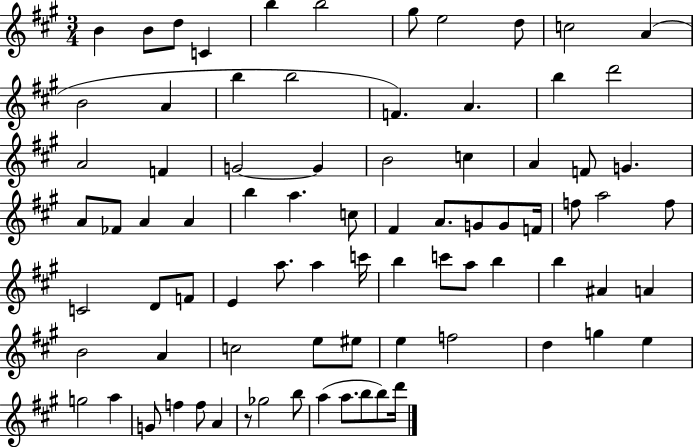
X:1
T:
M:3/4
L:1/8
K:A
B2 B d =C2 | b2 b4 | g e4 d | =c4 (A2 |
B4 A2 | b2 b4 | =F3) A3 | b2 d'4 |
A4 =F2 | =G4- =G2 | B4 =c2 | A2 =F =G3 |
A _F A2 A2 | b2 a3 =c | F2 A3/2 =G =G =F/2 | =f a4 =f |
=C4 D =F | E2 a3/2 a2 =c'/2 | b2 =c' a b2 | b2 ^A2 =A2 |
B4 A2 | =c4 e ^e | e2 =f4 | d2 =g2 e2 |
=g4 a2 | =G =f2 =f A2 | z _g4 b | (a2 a3/2 b b) d'/2 |]